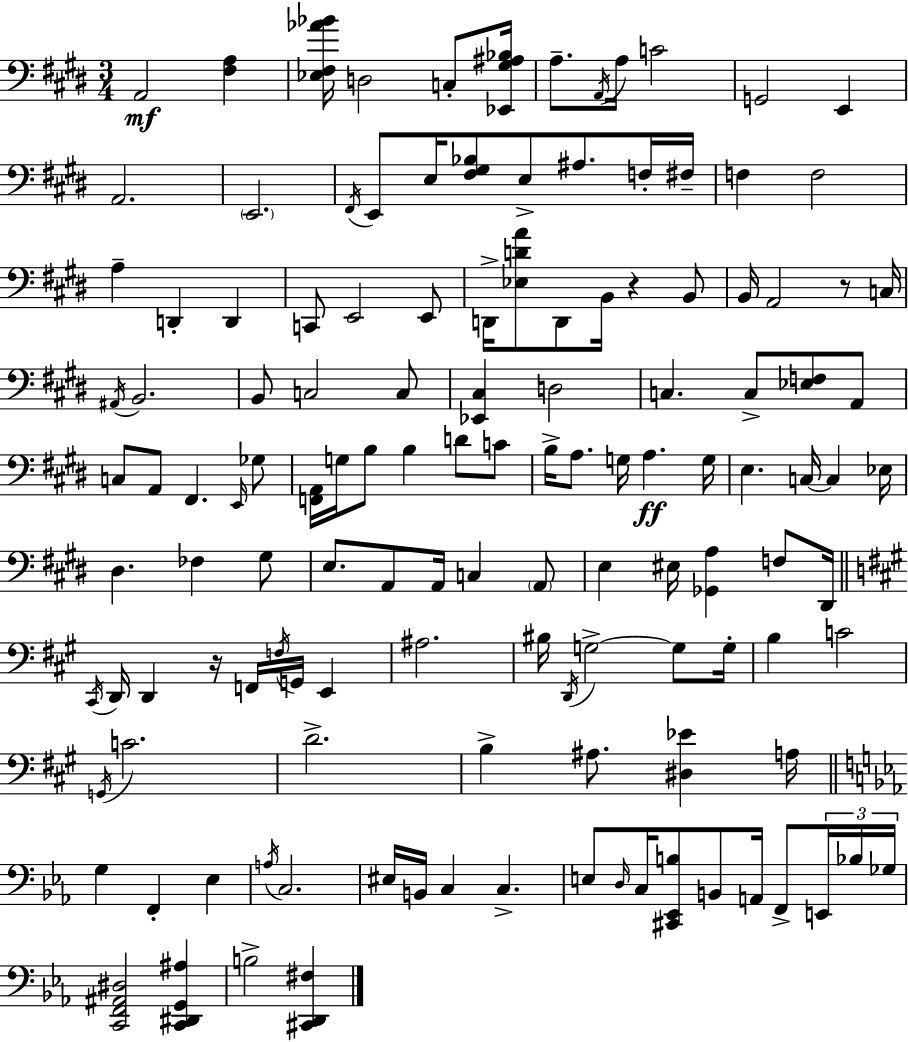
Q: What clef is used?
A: bass